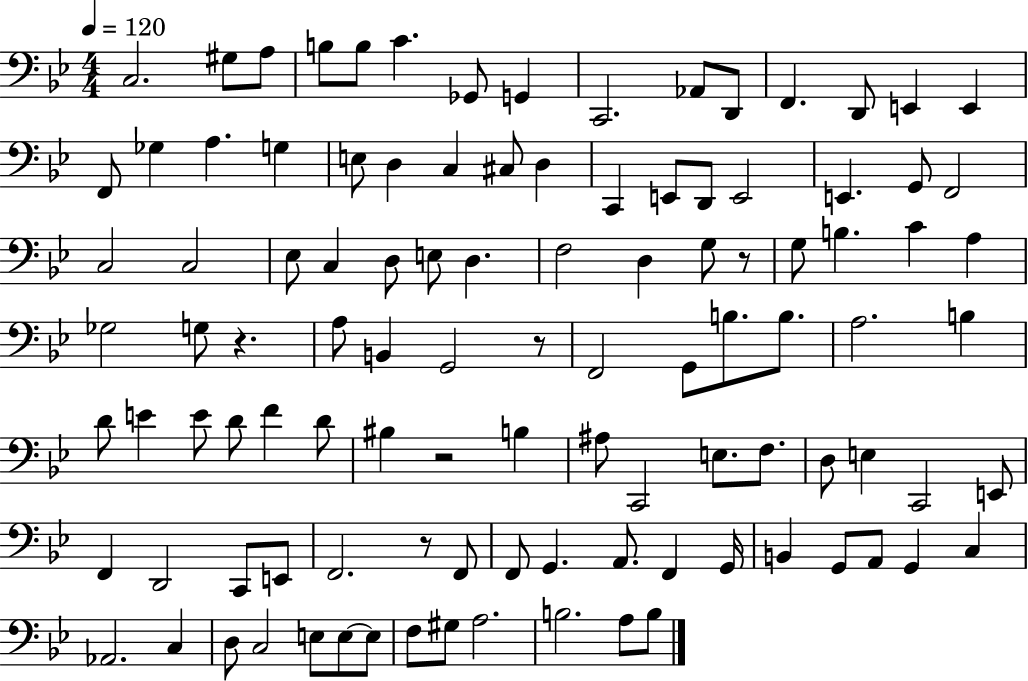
C3/h. G#3/e A3/e B3/e B3/e C4/q. Gb2/e G2/q C2/h. Ab2/e D2/e F2/q. D2/e E2/q E2/q F2/e Gb3/q A3/q. G3/q E3/e D3/q C3/q C#3/e D3/q C2/q E2/e D2/e E2/h E2/q. G2/e F2/h C3/h C3/h Eb3/e C3/q D3/e E3/e D3/q. F3/h D3/q G3/e R/e G3/e B3/q. C4/q A3/q Gb3/h G3/e R/q. A3/e B2/q G2/h R/e F2/h G2/e B3/e. B3/e. A3/h. B3/q D4/e E4/q E4/e D4/e F4/q D4/e B#3/q R/h B3/q A#3/e C2/h E3/e. F3/e. D3/e E3/q C2/h E2/e F2/q D2/h C2/e E2/e F2/h. R/e F2/e F2/e G2/q. A2/e. F2/q G2/s B2/q G2/e A2/e G2/q C3/q Ab2/h. C3/q D3/e C3/h E3/e E3/e E3/e F3/e G#3/e A3/h. B3/h. A3/e B3/e